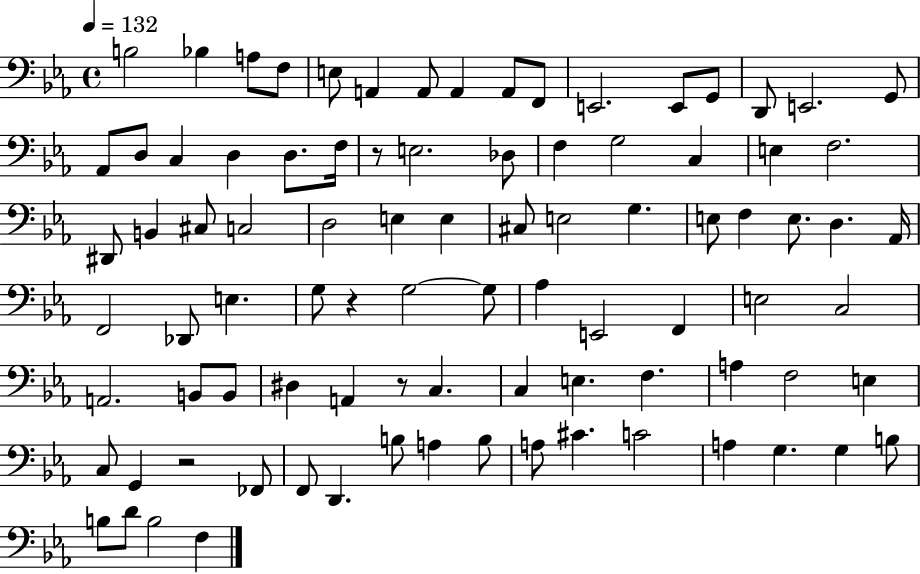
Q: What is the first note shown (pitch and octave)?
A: B3